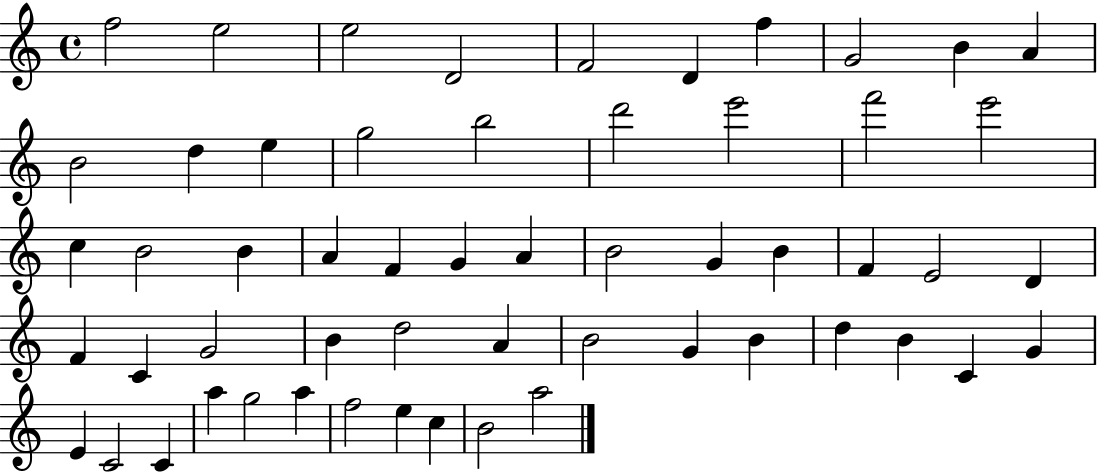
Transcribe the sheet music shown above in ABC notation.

X:1
T:
M:C
L:1/8
K:C
f4 e4 | e4 D4 | F4 D2 f2 | G4 B2 A2 |
B4 d2 e2 | g4 b4 | d'4 e'4 | f'4 e'4 |
c2 B4 B2 | A2 F2 G2 A2 | B4 G2 B2 | F2 E4 D2 |
F2 C2 G4 | B2 d4 A2 | B4 G2 B2 | d2 B2 C2 G2 |
E2 C4 C2 | a2 g4 a2 | f4 e2 c2 | B4 a4 |]